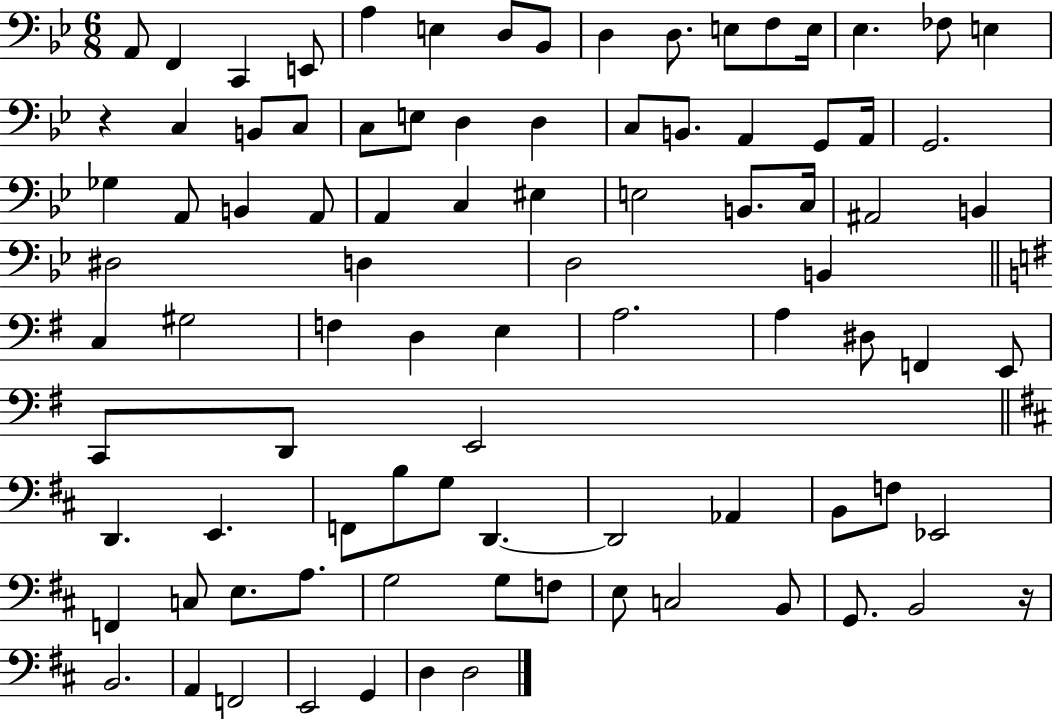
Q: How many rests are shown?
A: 2